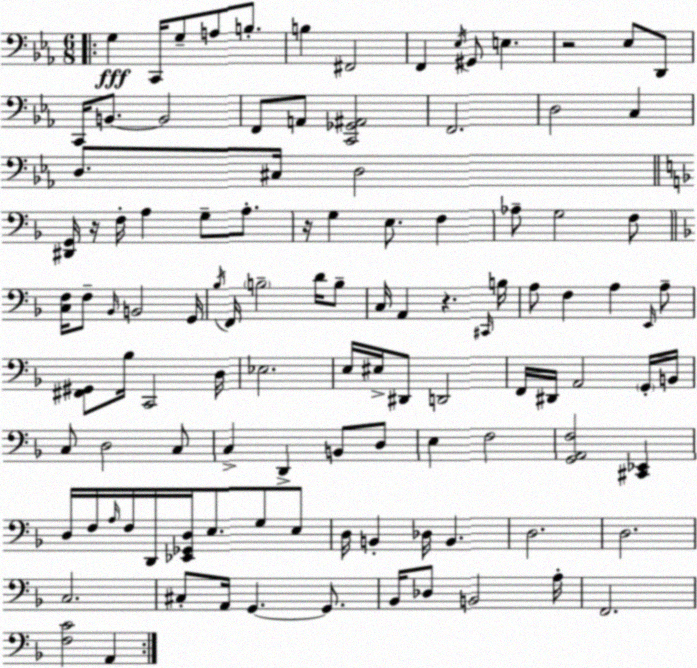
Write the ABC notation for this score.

X:1
T:
M:6/8
L:1/8
K:Cm clef=bass
|: !fff!G,2 C,,/2 !tenuto!G, =A, .=B,3/2 | =B,2 ^F,,4 | F,,2 {/E,/2} ^G,, =E,3 | z4 E, D,, |
C,,/2 =B,,3/2- =B,,4 | F,, =A,, [C,,_G,,^A,,]4 | F,,6 | D,4 C,2 |
D,3/2 ^C,/2 D,4 ||
K:Dm clef=bass
[^D,,G,,]/2 z/2 .F,/2 A,2 !tenuto!G, .A,3/2 | z/2 G,2 E,3/2 F,2 | !tenuto!_A, G,4 F, ||
K:F clef=bass
[C,F,]/2 !tenuto!F, {B,,/2} =B,,4 G,,/2 | {/B,/2} F,,/2 !tenuto!=B,4 D/2 !tenuto!=B, | C,/2 A,,2 z3 {^C,,/2} =B,/2 | A, F,2 A,2 {E,,/2} !tenuto!A, |
[^F,,^G,,] B,/2 C,,4 D,/2 | _E,6 | E,/2 !accent!^E,/2 ^D,, =D,,4 | F,,/2 ^D,,/2 A,,4 .G,,/2 =B,,/2 |
C, D,4 C, | !accent!C,2 !accent!D,,2 =B,, D, | E,2 F,4 | [G,,A,,F,]4 [^C,,_E,,]2 |
D,/2 F,/2 {A,/2} F,/2 D,,/2 [_E,,_G,,D,]/2 =E,3/2 =G, =E, | D,/2 .=B,,2 _D,/2 =B,,3 | D,6 | D,6 |
C,6 | .^C, A,,/2 G,,3- G,,3/2 | B,,/2 _D, =B,,4 .A,/2 | F,,6 |
[F,C]4 A,,2 :|